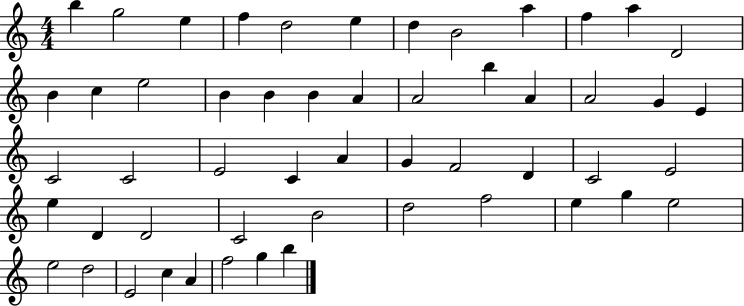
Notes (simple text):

B5/q G5/h E5/q F5/q D5/h E5/q D5/q B4/h A5/q F5/q A5/q D4/h B4/q C5/q E5/h B4/q B4/q B4/q A4/q A4/h B5/q A4/q A4/h G4/q E4/q C4/h C4/h E4/h C4/q A4/q G4/q F4/h D4/q C4/h E4/h E5/q D4/q D4/h C4/h B4/h D5/h F5/h E5/q G5/q E5/h E5/h D5/h E4/h C5/q A4/q F5/h G5/q B5/q